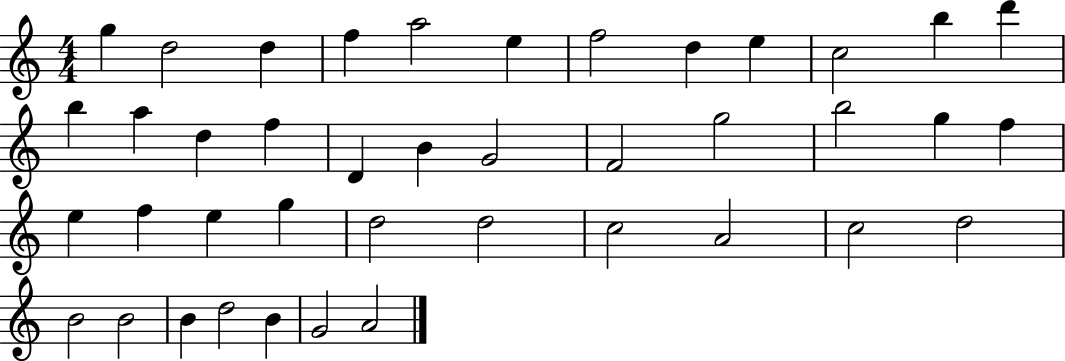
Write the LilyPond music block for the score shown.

{
  \clef treble
  \numericTimeSignature
  \time 4/4
  \key c \major
  g''4 d''2 d''4 | f''4 a''2 e''4 | f''2 d''4 e''4 | c''2 b''4 d'''4 | \break b''4 a''4 d''4 f''4 | d'4 b'4 g'2 | f'2 g''2 | b''2 g''4 f''4 | \break e''4 f''4 e''4 g''4 | d''2 d''2 | c''2 a'2 | c''2 d''2 | \break b'2 b'2 | b'4 d''2 b'4 | g'2 a'2 | \bar "|."
}